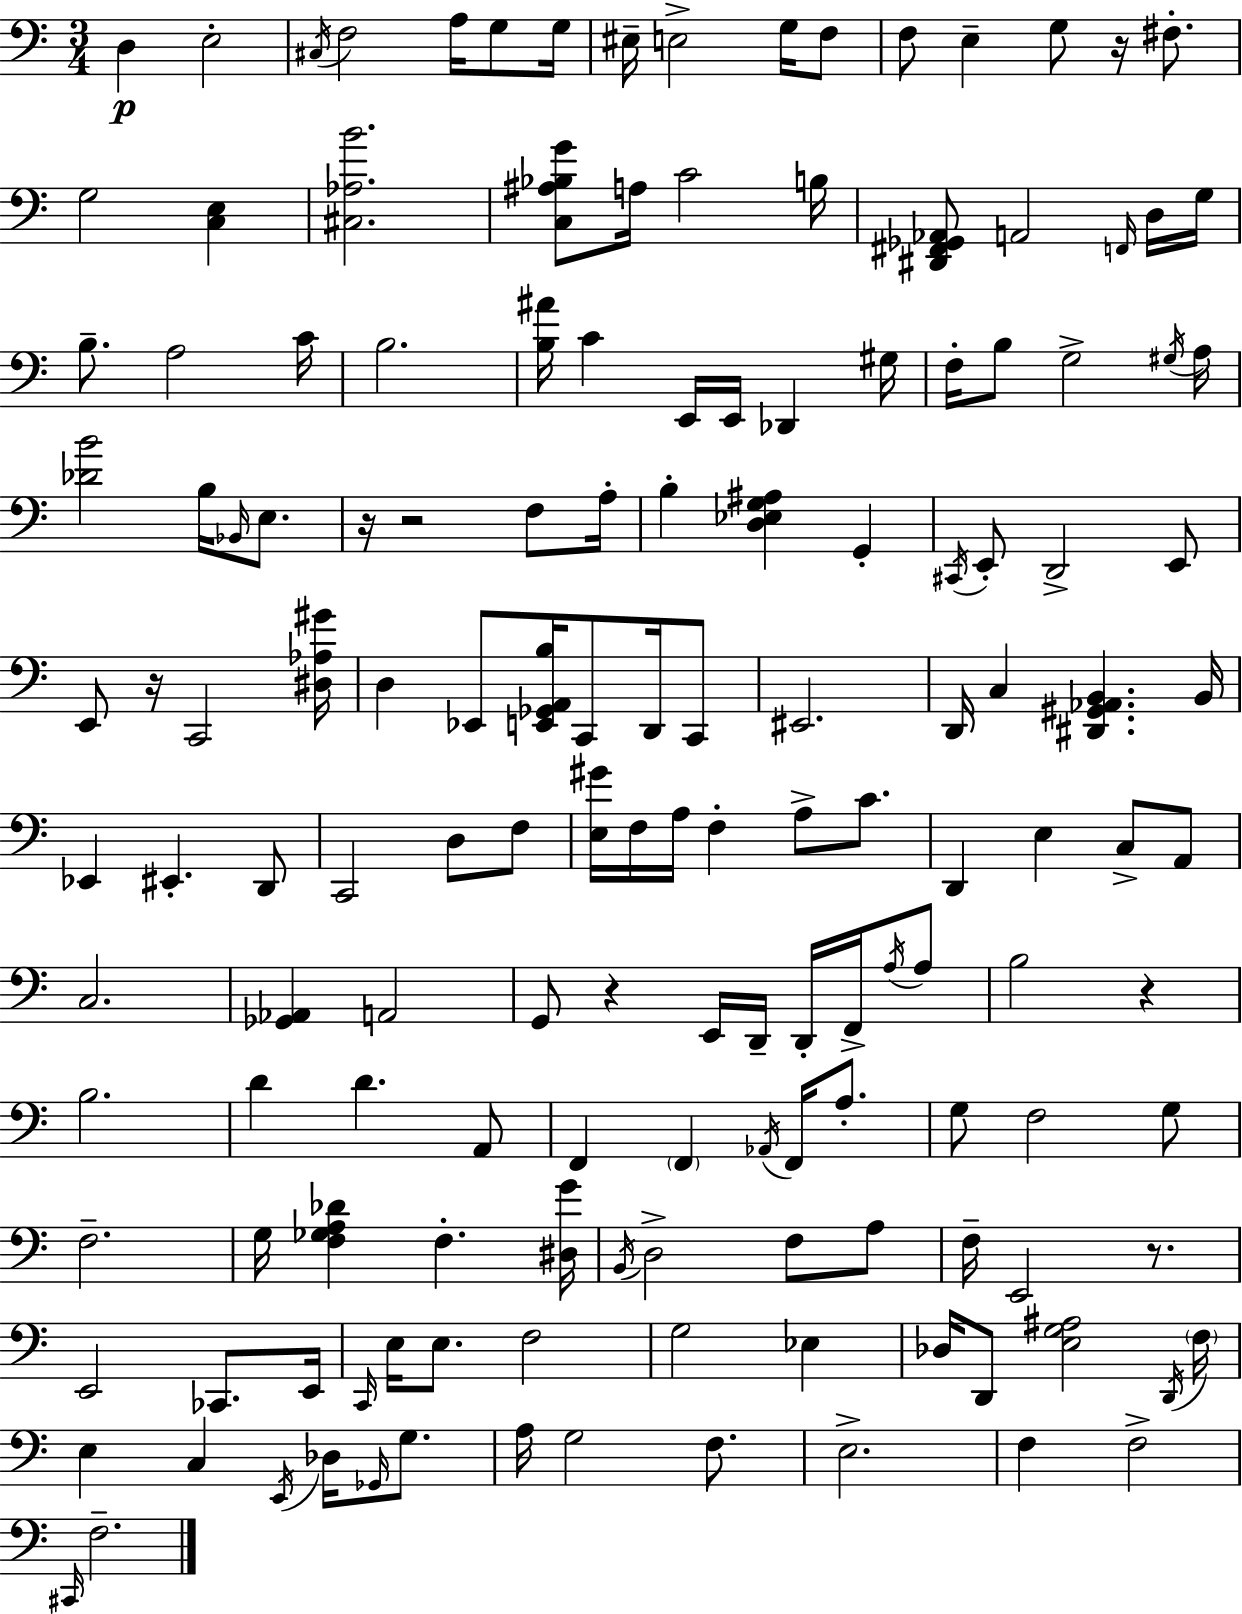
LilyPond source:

{
  \clef bass
  \numericTimeSignature
  \time 3/4
  \key a \minor
  d4\p e2-. | \acciaccatura { cis16 } f2 a16 g8 g16 | eis16-- e2-> g16 f8 | f8 e4-- g8 r16 fis8.-. | \break g2 <c e>4 | <cis aes b'>2. | <c ais bes g'>8 a16 c'2 b16 | <dis, fis, ges, aes,>8 a,2 \grace { f,16 } d16 g16 | \break b8.-- a2 c'16 | b2. | <b ais'>16 c'4 e,16 e,16 des,4 gis16 | f16-. b8 g2-> \acciaccatura { gis16 } a16 | \break <des' b'>2 b16 \grace { bes,16 } e8. | r16 r2 f8 a16-. | b4-. <d ees g ais>4 g,4-. | \acciaccatura { cis,16 } e,8-. d,2-> e,8 | \break e,8 r16 c,2 <dis aes gis'>16 | d4 ees,8 <e, ges, a, b>16 c,8 d,16 c,8 | eis,2. | d,16 c4 <dis, gis, aes, b,>4. b,16 | \break ees,4 eis,4.-. d,8 | c,2 d8 f8 | <e gis'>16 f16 a16 f4-. a8-> c'8. | d,4 e4 c8-> a,8 | \break c2. | <ges, aes,>4 a,2 | g,8 r4 e,16 d,16-- d,16-. f,16-> \acciaccatura { a16 } a8 | b2 r4 | \break b2. | d'4 d'4. a,8 | f,4 \parenthesize f,4 \acciaccatura { aes,16 } f,16 a8.-. | g8 f2 g8 | \break f2.-- | g16 <f ges a des'>4 f4.-. <dis g'>16 | \acciaccatura { b,16 } d2-> f8 a8 | f16-- e,2 r8. | \break e,2 ces,8. e,16 | \grace { c,16 } e16 e8. f2 | g2 ees4 | des16 d,8 <e g ais>2 \acciaccatura { d,16 } \parenthesize f16 | \break e4 c4 \acciaccatura { e,16 } des16 \grace { ges,16 } g8. | a16 g2 f8. | e2.-> | f4 f2-> | \break \grace { cis,16 } f2.-- | \bar "|."
}